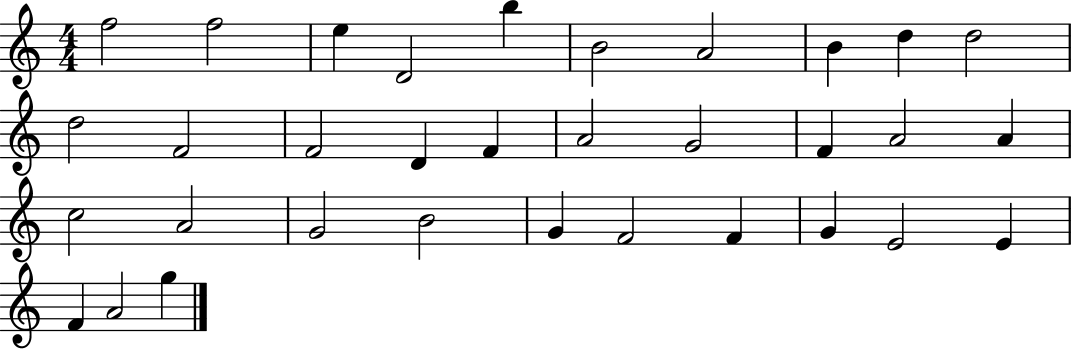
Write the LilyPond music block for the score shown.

{
  \clef treble
  \numericTimeSignature
  \time 4/4
  \key c \major
  f''2 f''2 | e''4 d'2 b''4 | b'2 a'2 | b'4 d''4 d''2 | \break d''2 f'2 | f'2 d'4 f'4 | a'2 g'2 | f'4 a'2 a'4 | \break c''2 a'2 | g'2 b'2 | g'4 f'2 f'4 | g'4 e'2 e'4 | \break f'4 a'2 g''4 | \bar "|."
}